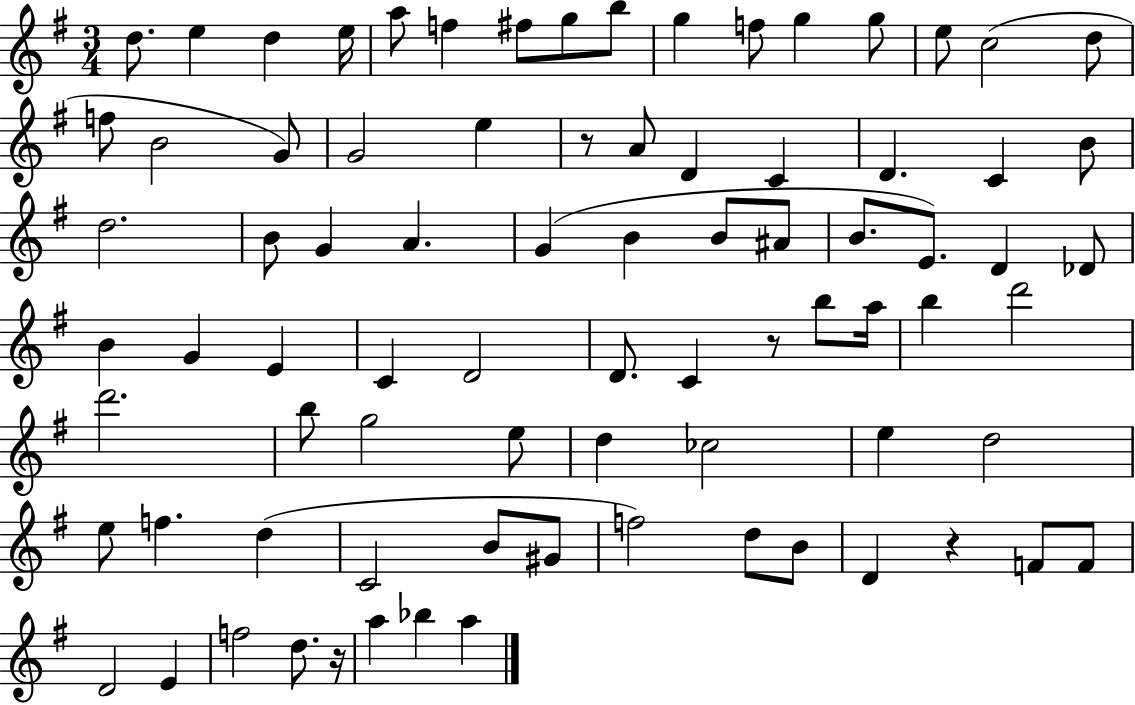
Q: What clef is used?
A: treble